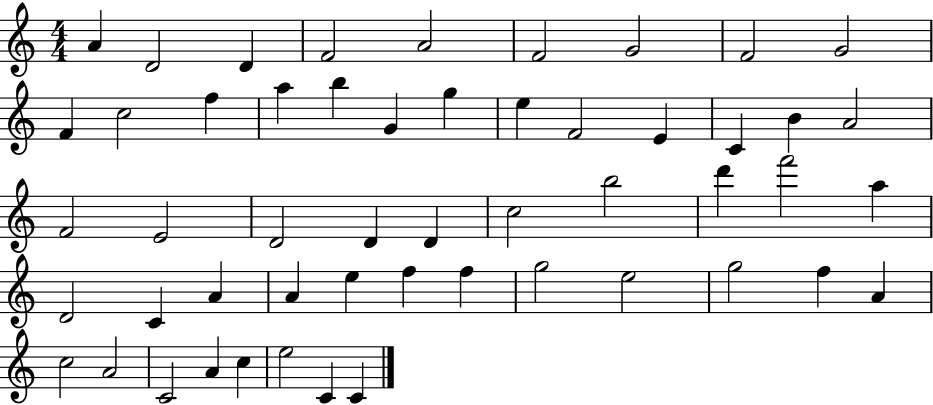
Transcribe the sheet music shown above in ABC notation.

X:1
T:
M:4/4
L:1/8
K:C
A2 D4 D2 | F4 A4 | F4 G4 | F4 G4 |
F2 c4 f2 | a2 b2 G2 g2 | e2 F4 E2 | C2 B2 A4 |
F4 E4 | D4 D2 D2 | c4 b4 | d'2 f'4 a2 |
D4 C2 A2 | A2 e2 f2 f2 | g4 e4 | g4 f2 A2 |
c4 A4 | C4 A2 c2 | e4 C2 C2 |]